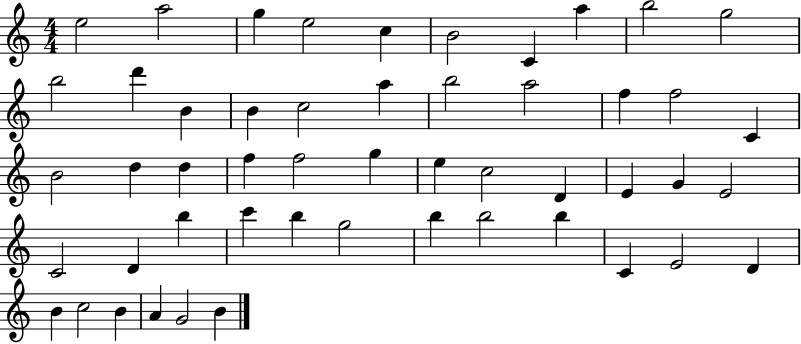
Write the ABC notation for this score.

X:1
T:
M:4/4
L:1/8
K:C
e4 a4 | g2 e4 c2 | B4 C2 a2 | b4 g4 |
b4 d'2 B2 | B2 c4 a2 | b4 a4 | f2 f4 C2 |
B4 d2 d2 | f2 f4 g2 | e2 c4 D2 | E2 G2 E4 |
C4 D2 b2 | c'2 b2 g4 | b2 b4 b2 | C2 E4 D2 |
B2 c4 B2 | A2 G4 B2 |]